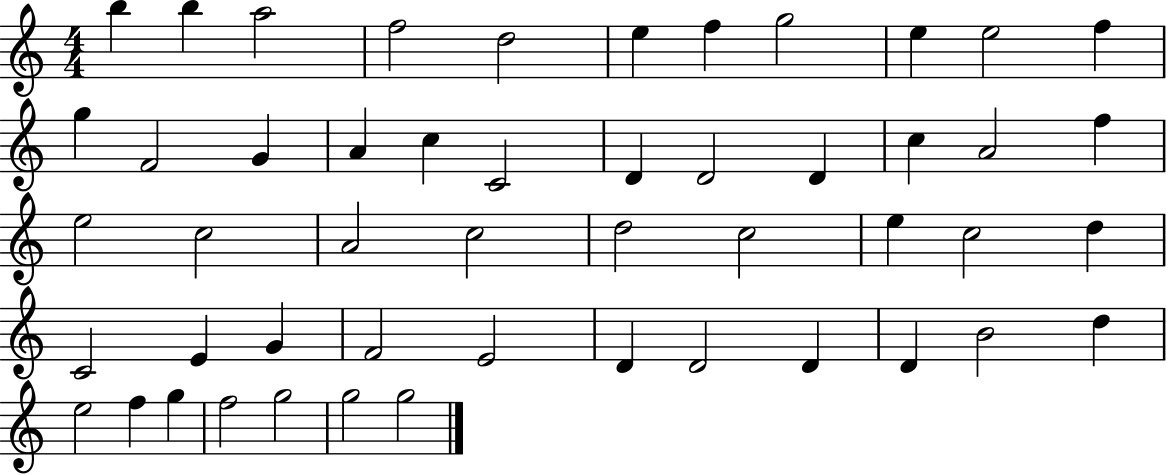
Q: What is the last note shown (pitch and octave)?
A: G5